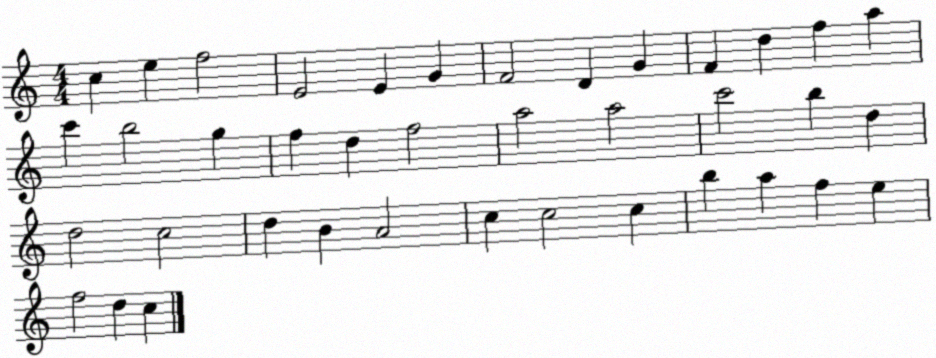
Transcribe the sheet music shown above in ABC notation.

X:1
T:
M:4/4
L:1/8
K:C
c2 e2 f4 | E4 E2 G2 | F4 D2 G2 | F2 d2 f2 a2 |
c'2 b4 g2 | f2 d2 f4 | a4 a4 | c'4 b2 d2 |
d4 c4 | d2 B2 A4 | c2 c4 c2 | b2 a2 f2 e2 |
f4 d2 c2 |]